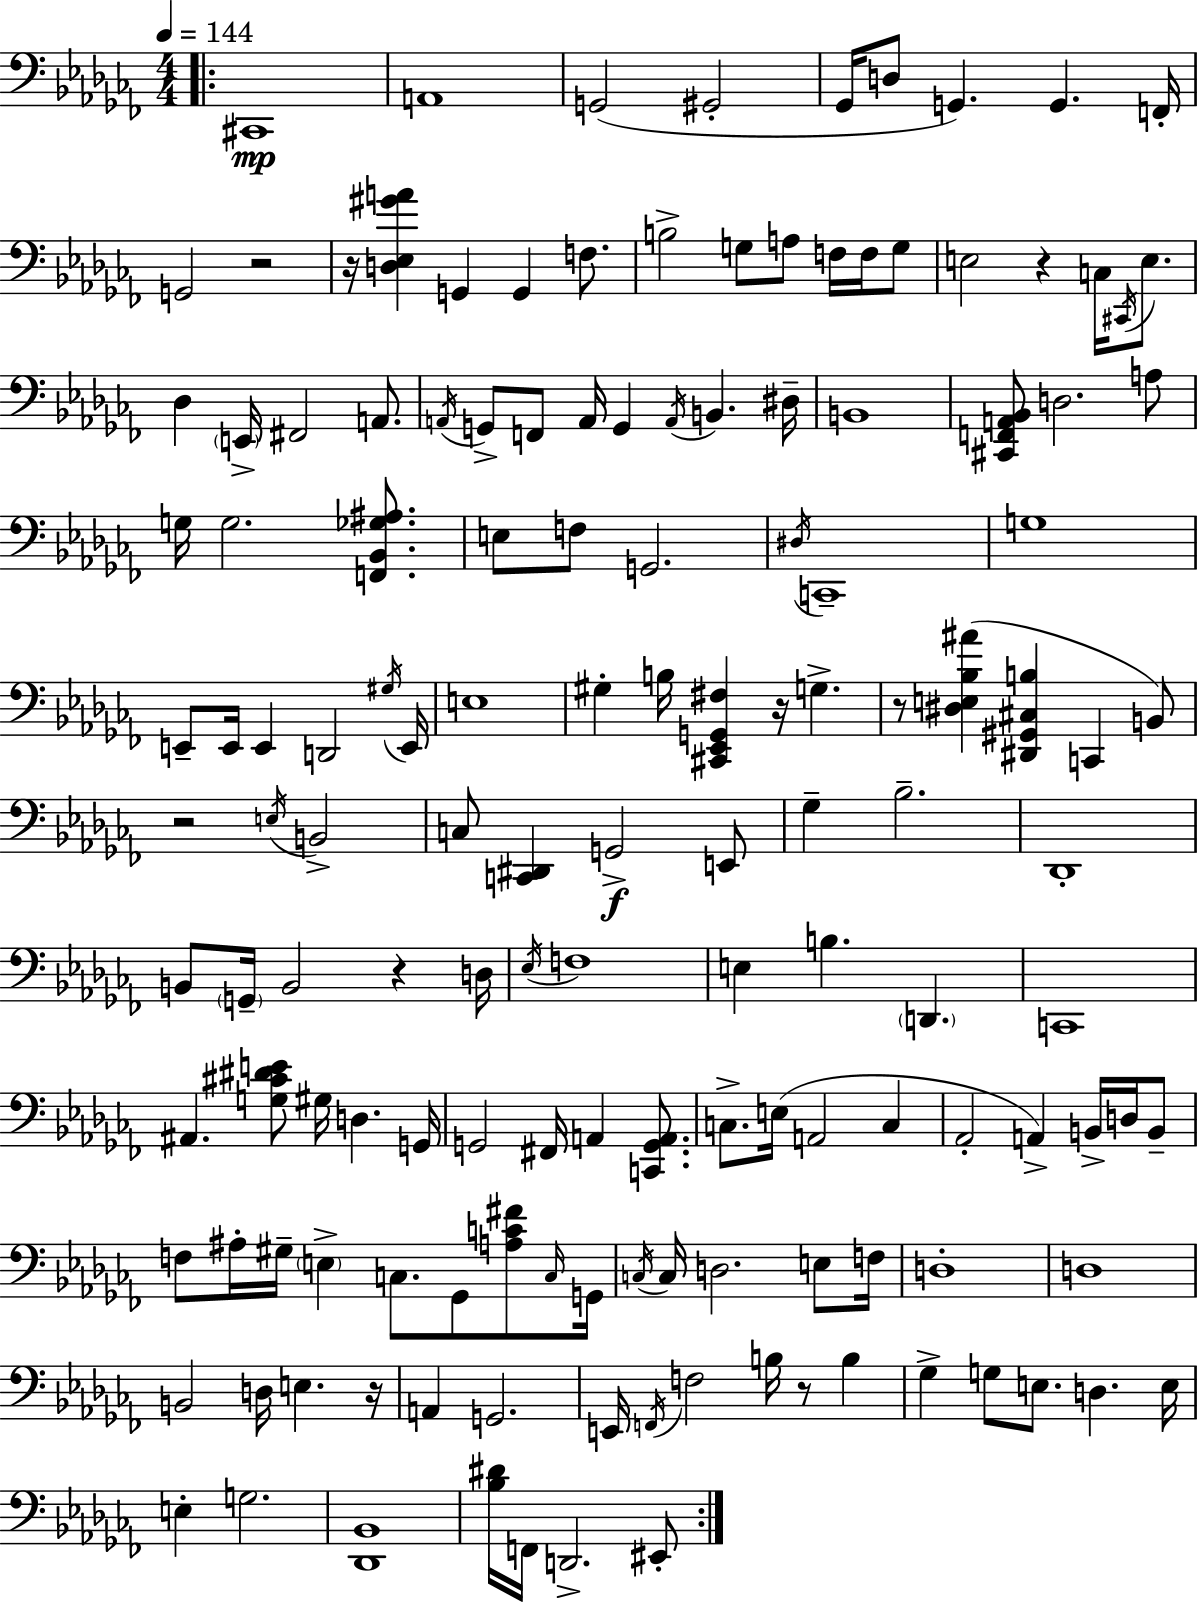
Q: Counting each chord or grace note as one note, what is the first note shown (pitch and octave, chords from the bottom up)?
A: C#2